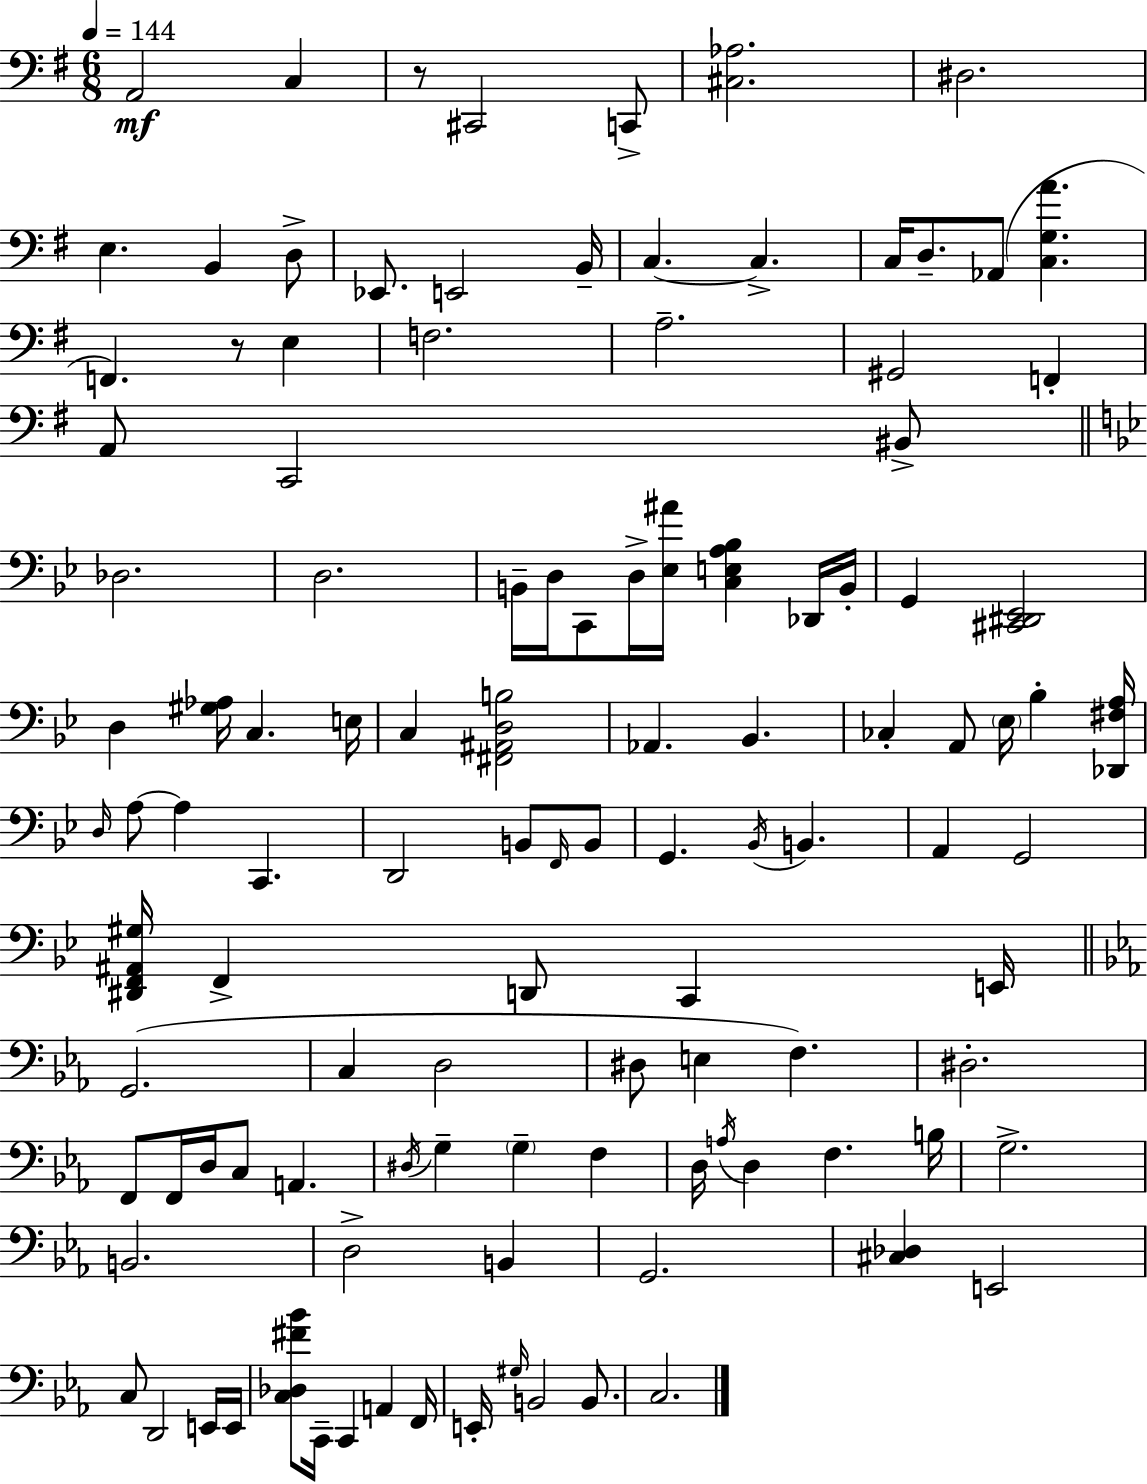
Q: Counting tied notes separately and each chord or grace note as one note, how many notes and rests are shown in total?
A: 114